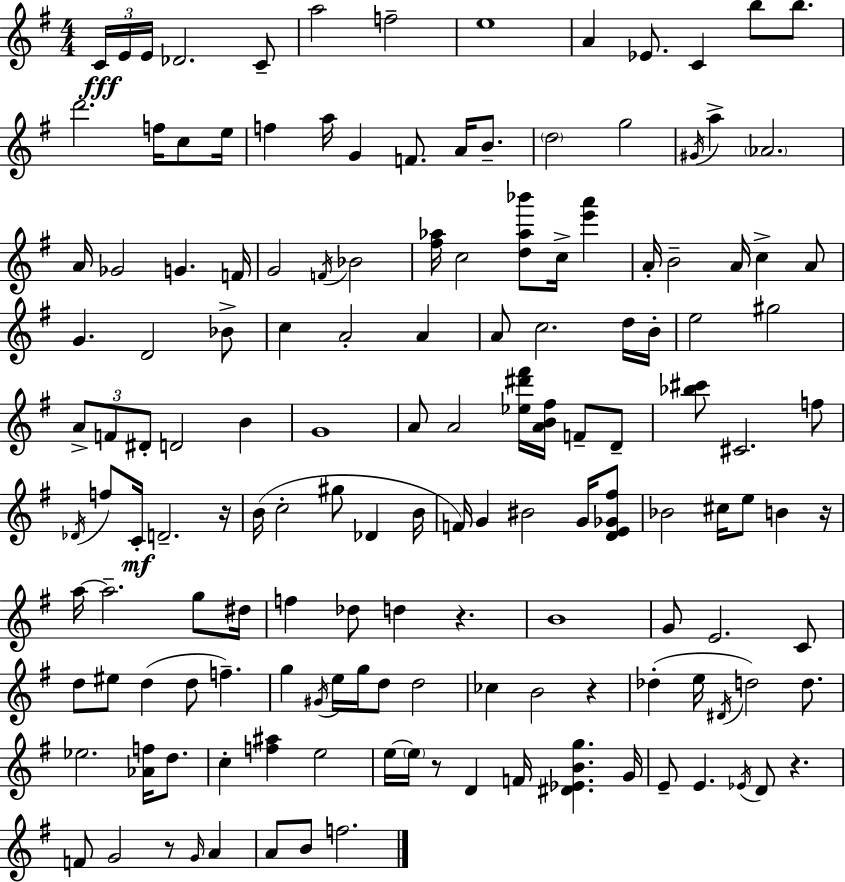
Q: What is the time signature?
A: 4/4